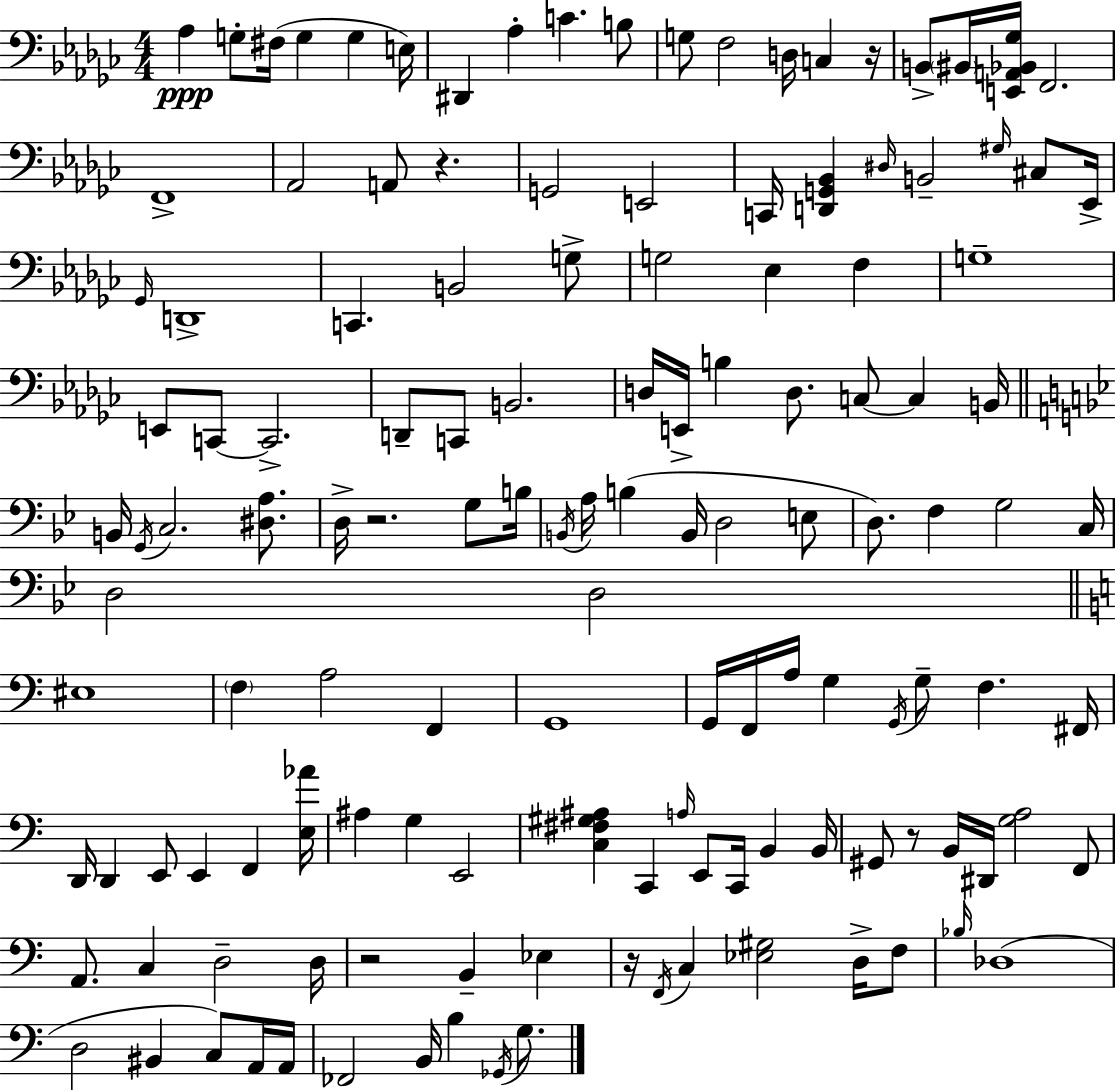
Ab3/q G3/e F#3/s G3/q G3/q E3/s D#2/q Ab3/q C4/q. B3/e G3/e F3/h D3/s C3/q R/s B2/e B#2/s [E2,A2,Bb2,Gb3]/s F2/h. F2/w Ab2/h A2/e R/q. G2/h E2/h C2/s [D2,G2,Bb2]/q {D#3/s} B2/h {G#3/s} C#3/e Eb2/s {Gb2/s} D2/w C2/q. B2/h G3/e G3/h Eb3/q F3/q G3/w E2/e C2/e C2/h. D2/e C2/e B2/h. D3/s E2/s B3/q D3/e. C3/e C3/q B2/s B2/s {G2/s} C3/h. [D#3,A3]/e. D3/s R/h. G3/e B3/s {B2/s} A3/s B3/q B2/s D3/h E3/e D3/e. F3/q G3/h C3/s D3/h D3/h E#3/w F3/q A3/h F2/q G2/w G2/s F2/s A3/s G3/q {G2/s} G3/e F3/q. F#2/s D2/s D2/q E2/e E2/q F2/q [E3,Ab4]/s A#3/q G3/q E2/h [C3,F#3,G#3,A#3]/q C2/q {A3/s} E2/e C2/s B2/q B2/s G#2/e R/e B2/s D#2/s [G3,A3]/h F2/e A2/e. C3/q D3/h D3/s R/h B2/q Eb3/q R/s {F2/s} C3/q [Eb3,G#3]/h D3/s F3/e {Bb3/s} Db3/w D3/h B#2/q C3/e A2/s A2/s Fb2/h B2/s B3/q {Gb2/s} G3/e.